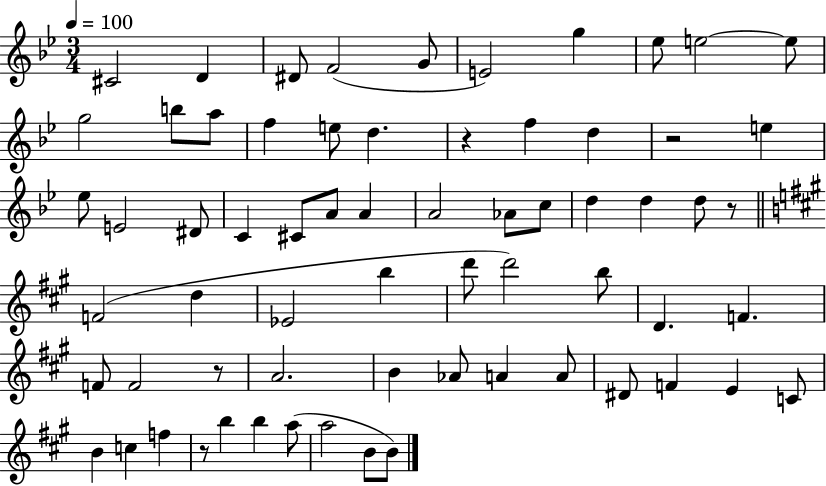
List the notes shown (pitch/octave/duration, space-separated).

C#4/h D4/q D#4/e F4/h G4/e E4/h G5/q Eb5/e E5/h E5/e G5/h B5/e A5/e F5/q E5/e D5/q. R/q F5/q D5/q R/h E5/q Eb5/e E4/h D#4/e C4/q C#4/e A4/e A4/q A4/h Ab4/e C5/e D5/q D5/q D5/e R/e F4/h D5/q Eb4/h B5/q D6/e D6/h B5/e D4/q. F4/q. F4/e F4/h R/e A4/h. B4/q Ab4/e A4/q A4/e D#4/e F4/q E4/q C4/e B4/q C5/q F5/q R/e B5/q B5/q A5/e A5/h B4/e B4/e